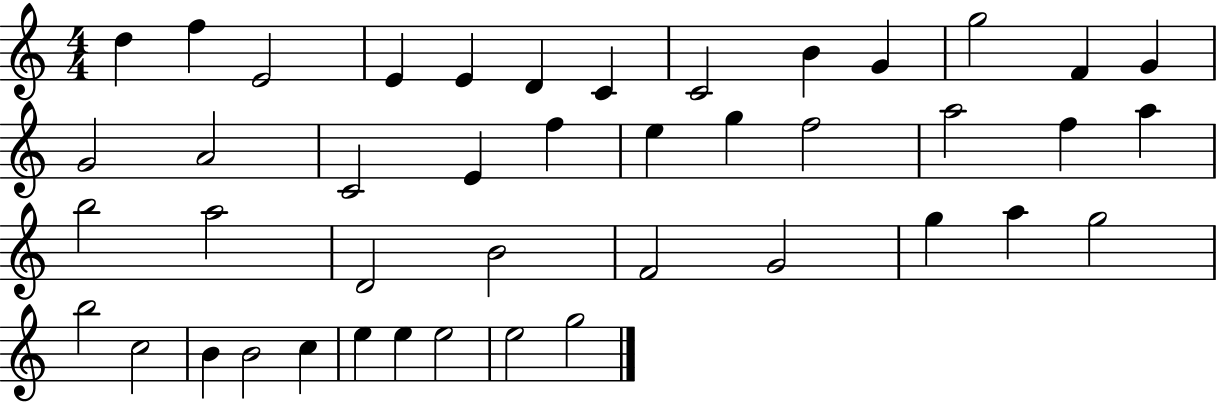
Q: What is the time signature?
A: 4/4